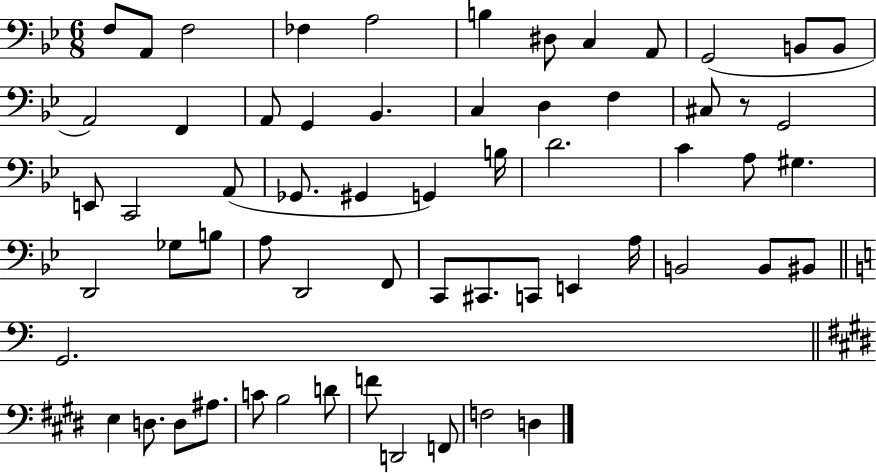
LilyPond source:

{
  \clef bass
  \numericTimeSignature
  \time 6/8
  \key bes \major
  f8 a,8 f2 | fes4 a2 | b4 dis8 c4 a,8 | g,2( b,8 b,8 | \break a,2) f,4 | a,8 g,4 bes,4. | c4 d4 f4 | cis8 r8 g,2 | \break e,8 c,2 a,8( | ges,8. gis,4 g,4) b16 | d'2. | c'4 a8 gis4. | \break d,2 ges8 b8 | a8 d,2 f,8 | c,8 cis,8. c,8 e,4 a16 | b,2 b,8 bis,8 | \break \bar "||" \break \key c \major g,2. | \bar "||" \break \key e \major e4 d8. d8 ais8. | c'8 b2 d'8 | f'8 d,2 f,8 | f2 d4 | \break \bar "|."
}